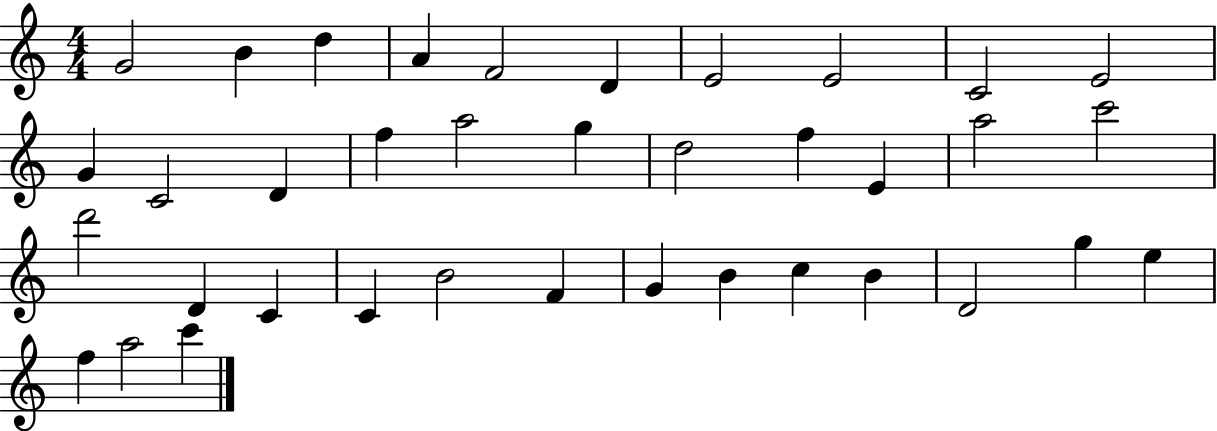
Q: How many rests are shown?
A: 0